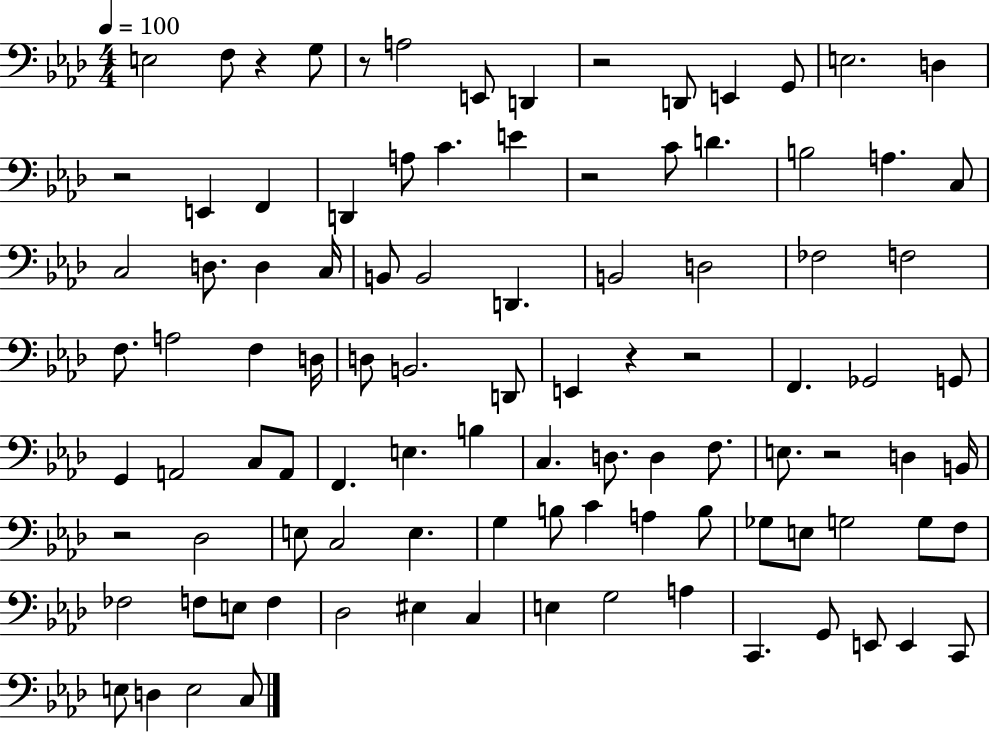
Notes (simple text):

E3/h F3/e R/q G3/e R/e A3/h E2/e D2/q R/h D2/e E2/q G2/e E3/h. D3/q R/h E2/q F2/q D2/q A3/e C4/q. E4/q R/h C4/e D4/q. B3/h A3/q. C3/e C3/h D3/e. D3/q C3/s B2/e B2/h D2/q. B2/h D3/h Fb3/h F3/h F3/e. A3/h F3/q D3/s D3/e B2/h. D2/e E2/q R/q R/h F2/q. Gb2/h G2/e G2/q A2/h C3/e A2/e F2/q. E3/q. B3/q C3/q. D3/e. D3/q F3/e. E3/e. R/h D3/q B2/s R/h Db3/h E3/e C3/h E3/q. G3/q B3/e C4/q A3/q B3/e Gb3/e E3/e G3/h G3/e F3/e Fb3/h F3/e E3/e F3/q Db3/h E#3/q C3/q E3/q G3/h A3/q C2/q. G2/e E2/e E2/q C2/e E3/e D3/q E3/h C3/e